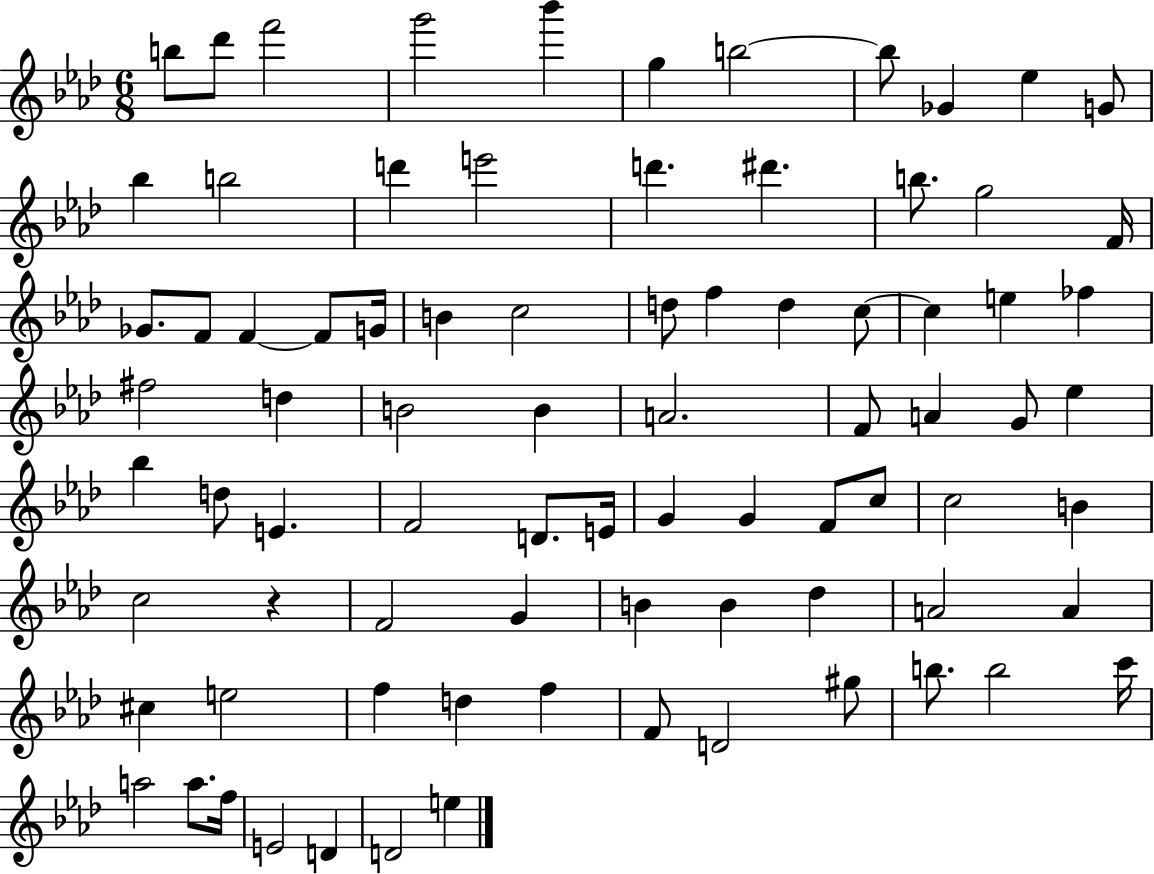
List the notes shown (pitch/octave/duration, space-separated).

B5/e Db6/e F6/h G6/h Bb6/q G5/q B5/h B5/e Gb4/q Eb5/q G4/e Bb5/q B5/h D6/q E6/h D6/q. D#6/q. B5/e. G5/h F4/s Gb4/e. F4/e F4/q F4/e G4/s B4/q C5/h D5/e F5/q D5/q C5/e C5/q E5/q Fb5/q F#5/h D5/q B4/h B4/q A4/h. F4/e A4/q G4/e Eb5/q Bb5/q D5/e E4/q. F4/h D4/e. E4/s G4/q G4/q F4/e C5/e C5/h B4/q C5/h R/q F4/h G4/q B4/q B4/q Db5/q A4/h A4/q C#5/q E5/h F5/q D5/q F5/q F4/e D4/h G#5/e B5/e. B5/h C6/s A5/h A5/e. F5/s E4/h D4/q D4/h E5/q